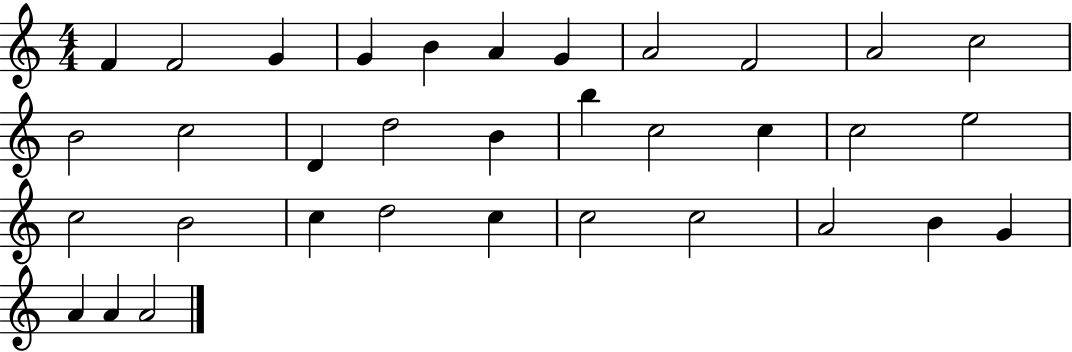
X:1
T:
M:4/4
L:1/8
K:C
F2 F4 G2 | G2 B2 A2 G2 | A4 F4 | A4 c4 |
B4 c4 | D2 d4 B2 | b2 c4 c2 | c4 e4 |
c4 B4 | c2 d4 c2 | c4 c4 | A4 B2 G2 |
A2 A2 A4 |]